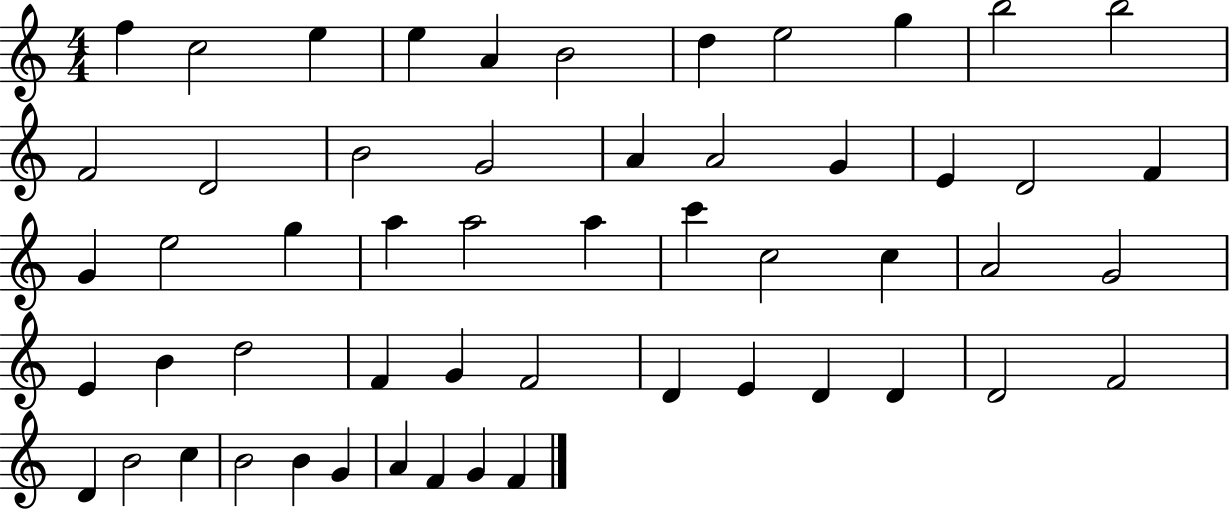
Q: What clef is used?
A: treble